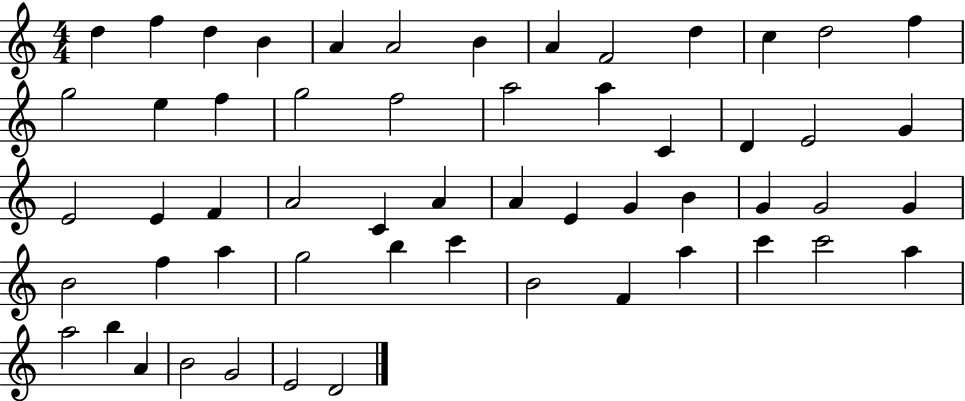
D5/q F5/q D5/q B4/q A4/q A4/h B4/q A4/q F4/h D5/q C5/q D5/h F5/q G5/h E5/q F5/q G5/h F5/h A5/h A5/q C4/q D4/q E4/h G4/q E4/h E4/q F4/q A4/h C4/q A4/q A4/q E4/q G4/q B4/q G4/q G4/h G4/q B4/h F5/q A5/q G5/h B5/q C6/q B4/h F4/q A5/q C6/q C6/h A5/q A5/h B5/q A4/q B4/h G4/h E4/h D4/h